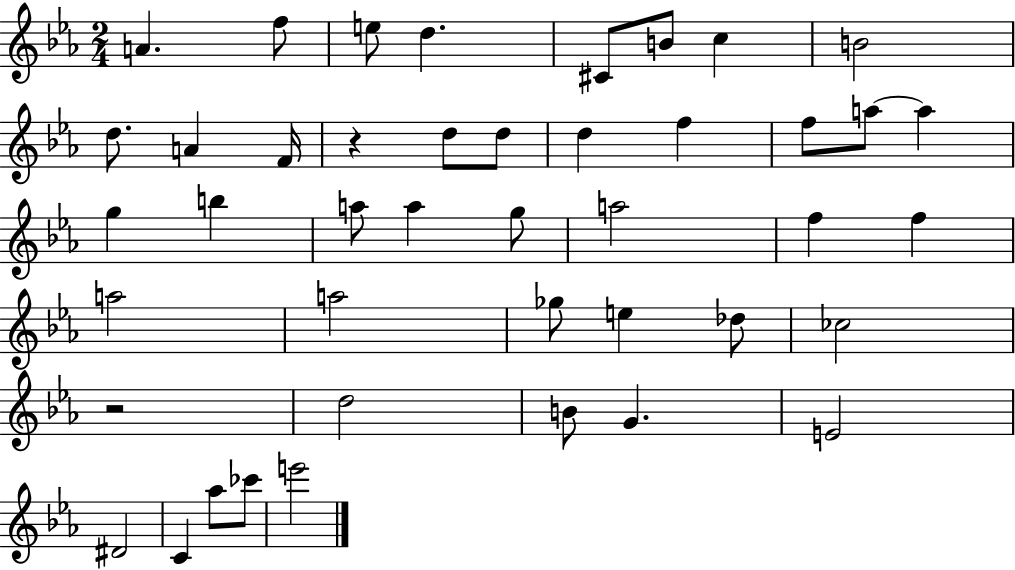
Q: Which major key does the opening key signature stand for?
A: Eb major